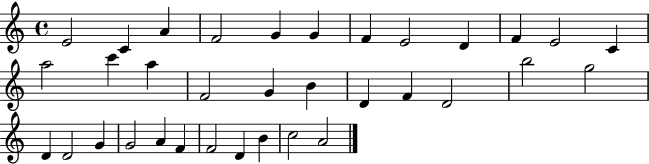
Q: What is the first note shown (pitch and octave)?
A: E4